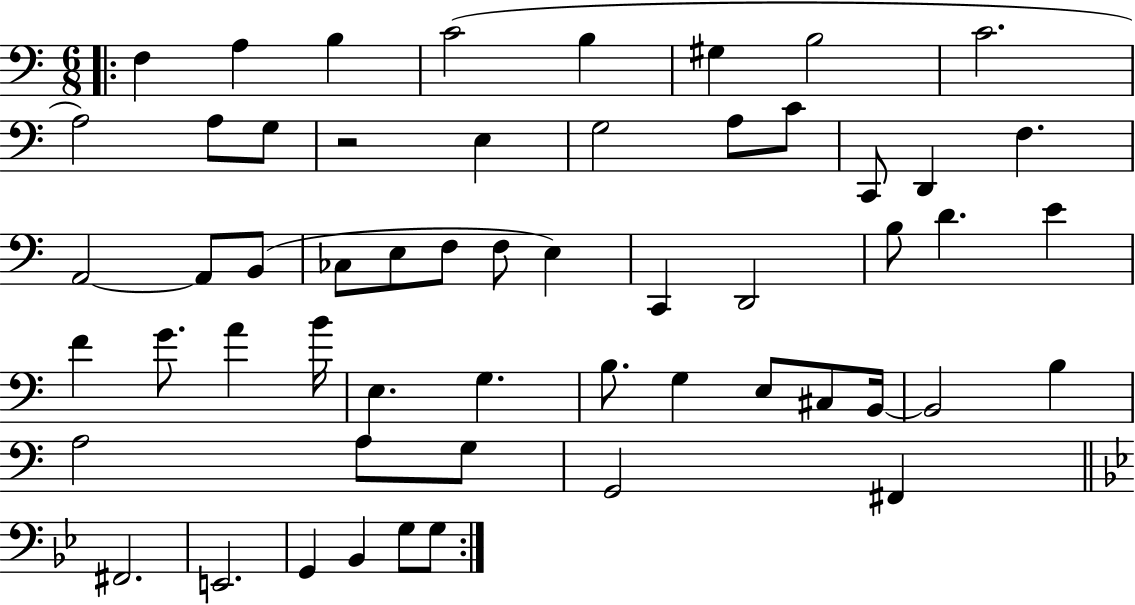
F3/q A3/q B3/q C4/h B3/q G#3/q B3/h C4/h. A3/h A3/e G3/e R/h E3/q G3/h A3/e C4/e C2/e D2/q F3/q. A2/h A2/e B2/e Cb3/e E3/e F3/e F3/e E3/q C2/q D2/h B3/e D4/q. E4/q F4/q G4/e. A4/q B4/s E3/q. G3/q. B3/e. G3/q E3/e C#3/e B2/s B2/h B3/q A3/h A3/e G3/e G2/h F#2/q F#2/h. E2/h. G2/q Bb2/q G3/e G3/e